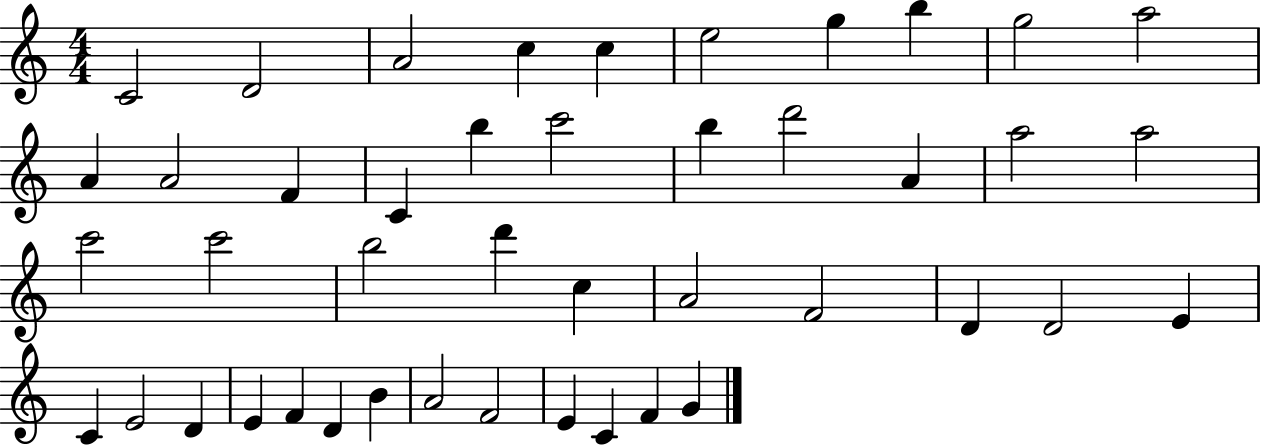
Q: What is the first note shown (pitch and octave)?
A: C4